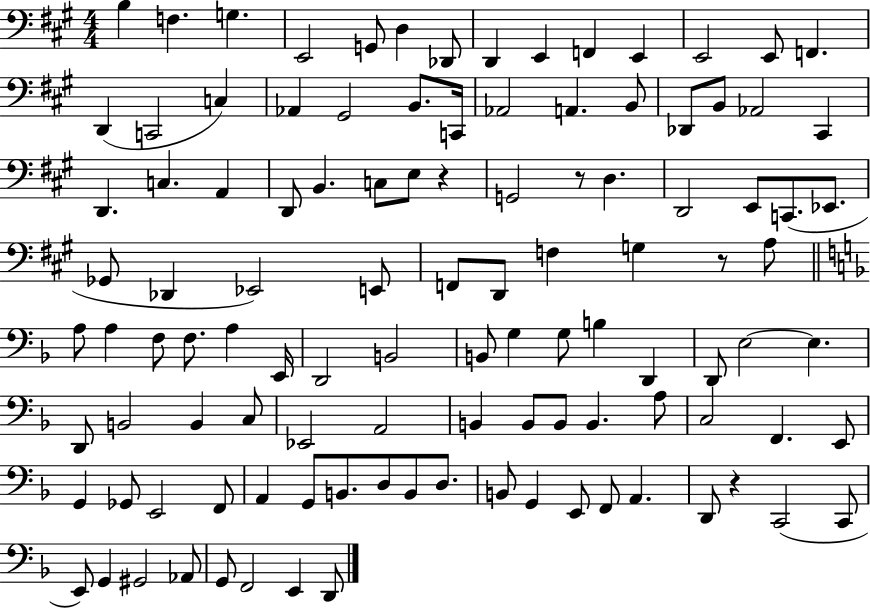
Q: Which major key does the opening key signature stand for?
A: A major